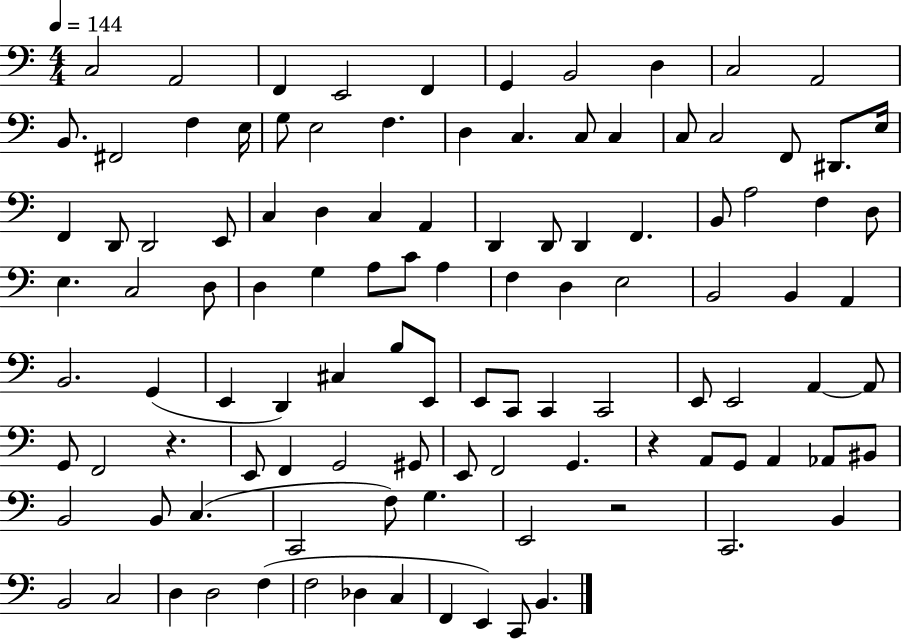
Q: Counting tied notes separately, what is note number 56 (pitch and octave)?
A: A2